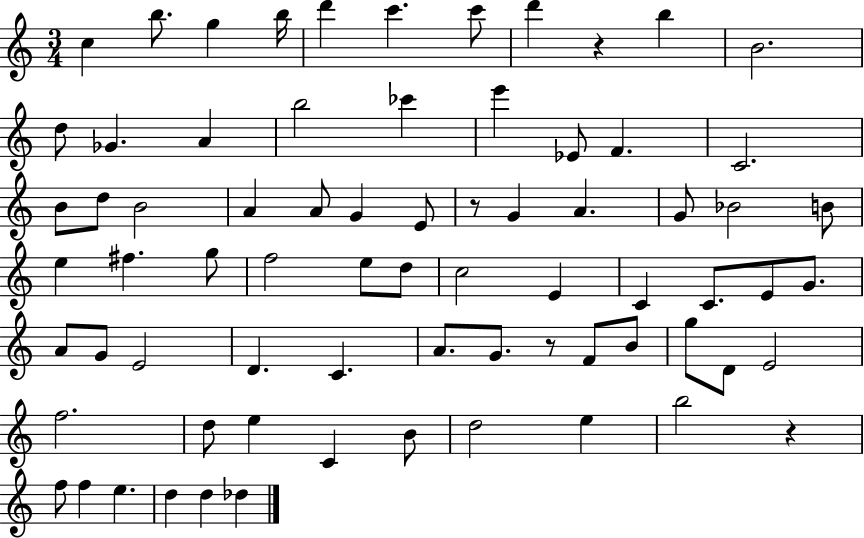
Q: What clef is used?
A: treble